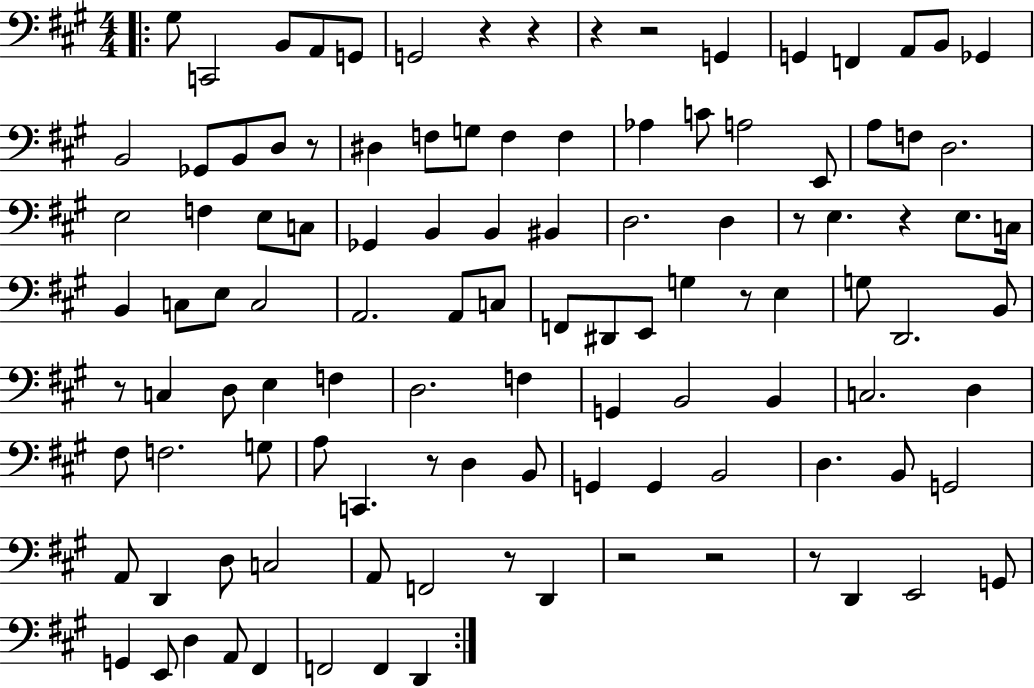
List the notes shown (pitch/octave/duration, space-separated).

G#3/e C2/h B2/e A2/e G2/e G2/h R/q R/q R/q R/h G2/q G2/q F2/q A2/e B2/e Gb2/q B2/h Gb2/e B2/e D3/e R/e D#3/q F3/e G3/e F3/q F3/q Ab3/q C4/e A3/h E2/e A3/e F3/e D3/h. E3/h F3/q E3/e C3/e Gb2/q B2/q B2/q B#2/q D3/h. D3/q R/e E3/q. R/q E3/e. C3/s B2/q C3/e E3/e C3/h A2/h. A2/e C3/e F2/e D#2/e E2/e G3/q R/e E3/q G3/e D2/h. B2/e R/e C3/q D3/e E3/q F3/q D3/h. F3/q G2/q B2/h B2/q C3/h. D3/q F#3/e F3/h. G3/e A3/e C2/q. R/e D3/q B2/e G2/q G2/q B2/h D3/q. B2/e G2/h A2/e D2/q D3/e C3/h A2/e F2/h R/e D2/q R/h R/h R/e D2/q E2/h G2/e G2/q E2/e D3/q A2/e F#2/q F2/h F2/q D2/q